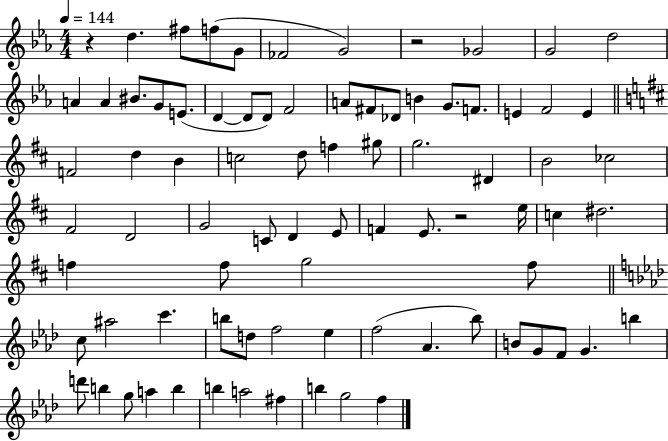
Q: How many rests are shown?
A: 3